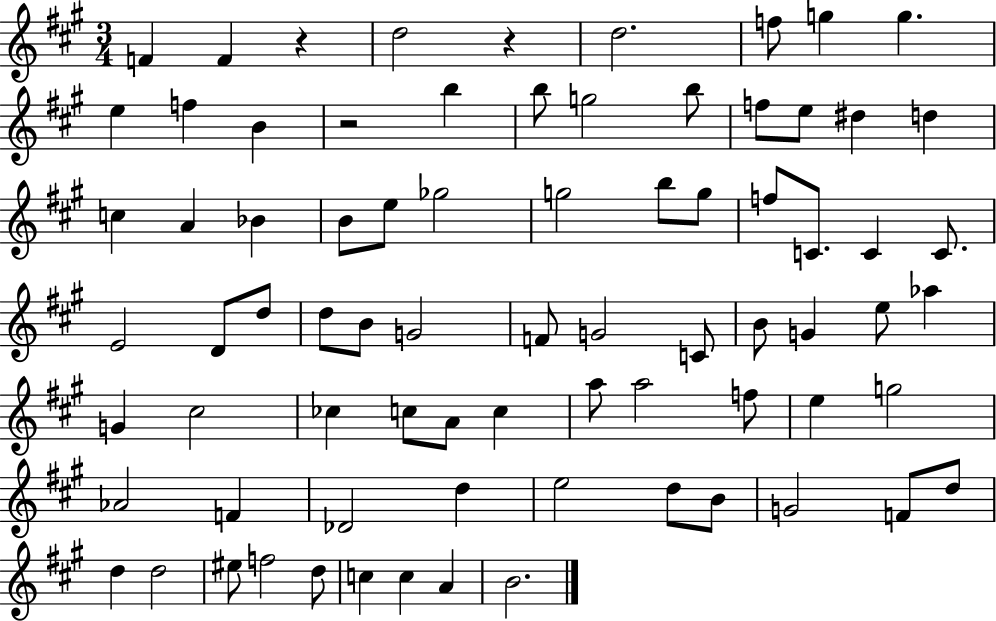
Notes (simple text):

F4/q F4/q R/q D5/h R/q D5/h. F5/e G5/q G5/q. E5/q F5/q B4/q R/h B5/q B5/e G5/h B5/e F5/e E5/e D#5/q D5/q C5/q A4/q Bb4/q B4/e E5/e Gb5/h G5/h B5/e G5/e F5/e C4/e. C4/q C4/e. E4/h D4/e D5/e D5/e B4/e G4/h F4/e G4/h C4/e B4/e G4/q E5/e Ab5/q G4/q C#5/h Cb5/q C5/e A4/e C5/q A5/e A5/h F5/e E5/q G5/h Ab4/h F4/q Db4/h D5/q E5/h D5/e B4/e G4/h F4/e D5/e D5/q D5/h E#5/e F5/h D5/e C5/q C5/q A4/q B4/h.